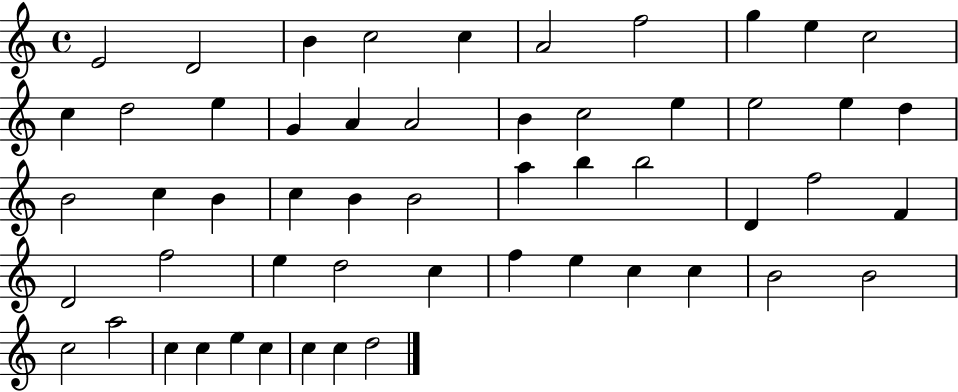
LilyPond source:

{
  \clef treble
  \time 4/4
  \defaultTimeSignature
  \key c \major
  e'2 d'2 | b'4 c''2 c''4 | a'2 f''2 | g''4 e''4 c''2 | \break c''4 d''2 e''4 | g'4 a'4 a'2 | b'4 c''2 e''4 | e''2 e''4 d''4 | \break b'2 c''4 b'4 | c''4 b'4 b'2 | a''4 b''4 b''2 | d'4 f''2 f'4 | \break d'2 f''2 | e''4 d''2 c''4 | f''4 e''4 c''4 c''4 | b'2 b'2 | \break c''2 a''2 | c''4 c''4 e''4 c''4 | c''4 c''4 d''2 | \bar "|."
}